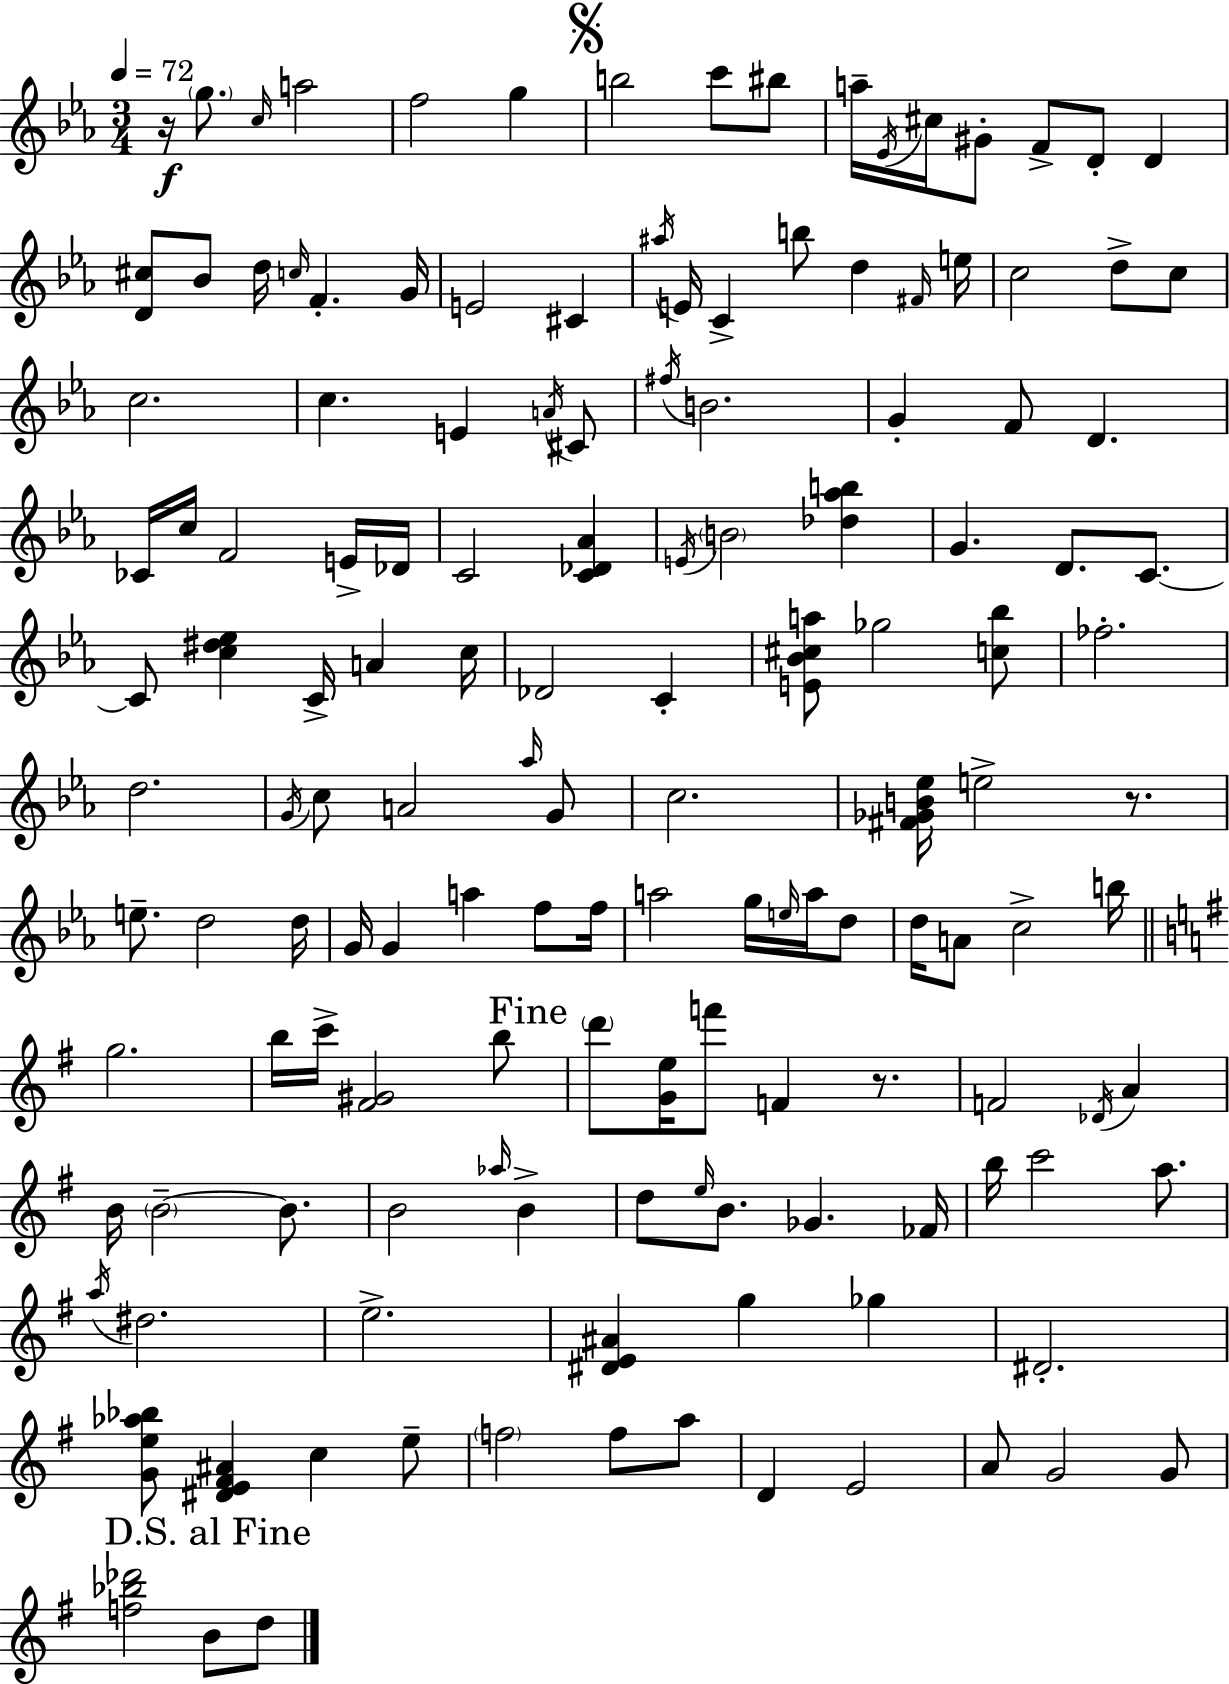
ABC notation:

X:1
T:
M:3/4
L:1/8
Q:1/4=72
K:Cm
!f!z/2 g3/2 {c/2} =a4 | f4 g2 !segno!| =b4 c' ^b | !tenuto!=a/2 {/E/2} ^c/2 .^G !accent!F .D D2 |
[D^c] B d/2 {=c/2} .F3 G/2 | =E4 ^C2 | {/^a/2} =E/2 !accent!C2 =b d2 {^F/2} =e/2 | c4 !accent!d c |
c6 | c3 =E2 {/=A/2} ^C | {/^f/2} =B6 | .G2 F D3 |
_C/2 =c/2 F4 !accent!=E/2 _D/2 | C4 [C_DA]2 | {/=E/2} =B4 [_da=b]2 | G3 D3/2 C3/2- |
C [c^de]2 !accent!C/2 =A2 c/2 | _D4 .C2 | [=EB^c=a] _g4 [=cb] | ._f6 |
d6 | {/G/2} c =A4 {_a/2} G | c6 | [^F_G=Be]/2 !accent!=e4 z3/2 |
!tenuto!=e3/2 d4 d/2 | G/2 G2 =a2 f f/2 | =a4 g/2 {=e/2} =a/2 d | d/2 =A !accent!c4 =b/2 ||
K:G
g6 | b/2 !accent!c'/2 [F^G]4 b "^Fine"| d' [Ge]/2 =f' =F2 z3/2 | =F4 {/_D/2} A2 |
B/2 !tenuto!B4- B3/2 | B4 {_a/2} !accent!B2 | d {e/2} B3/2 _G3 _F/2 | b/2 c'4 a3/2 |
{/a/2} ^d6 | !accent!e6 | [^DE^A]2 g2 _g2 | .^D6 |
[Ge_a_b] [^DEF^A]2 c2 !tenuto!e | =f4 =f a | D2 E4 | A G4 G |
[=f_b_d']4 =B =d "^D.S. al Fine"|]